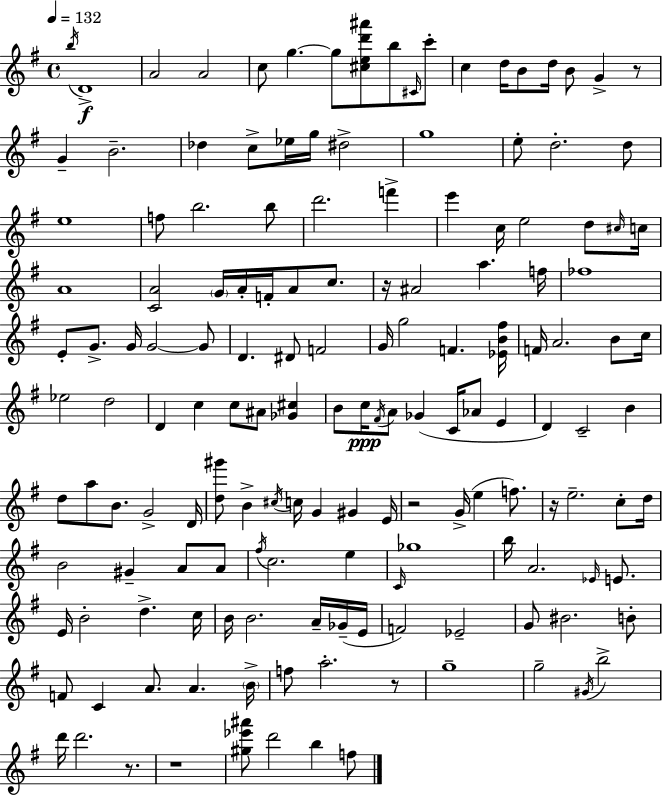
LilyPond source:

{
  \clef treble
  \time 4/4
  \defaultTimeSignature
  \key g \major
  \tempo 4 = 132
  \acciaccatura { b''16 }\f d'1-> | a'2 a'2 | c''8 g''4.~ g''8 <cis'' e'' d''' ais'''>8 b''8 \grace { cis'16 } c'''8-. | c''4 d''16 b'8 d''16 b'8 g'4-> r8 | \break g'4-- b'2.-- | des''4 c''8-> ees''16 g''16 dis''2-> | g''1 | e''8-. d''2.-. d''8 | \break e''1 | f''8 b''2. b''8 | d'''2. f'''4-> | e'''4 c''16 e''2 d''8 \grace { cis''16 } c''16 | \break a'1 | <c' a'>2 \parenthesize g'16 a'16-. f'16-. a'8 c''8. | r16 ais'2 a''4. f''16 | fes''1 | \break e'8-. g'8.-> g'16 g'2~ g'8 | d'4. dis'8 f'2 | g'16 g''2 f'4. <ees' b' fis''>16 | f'16 a'2. b'8 c''16 | \break ees''2 d''2 | d'4 c''4 c''8 ais'8 <ges' cis''>4 | b'8 c''16\ppp \acciaccatura { fis'16 } a'8 ges'4( c'16 aes'8 e'4 | d'4) c'2-- b'4 | \break d''8 a''8 b'8. g'2-> d'16 | <d'' gis'''>8 b'4-> \acciaccatura { cis''16 } c''16 g'4 gis'4 e'16 | r2 g'16->( e''4 f''8.) | r16 e''2.-- c''8-. d''16 | \break b'2 gis'4-- a'8 a'8 | \acciaccatura { fis''16 } c''2. e''4 | \grace { c'16 } ges''1 | b''16 a'2. \grace { ees'16 } e'8. | \break e'16 b'2-. d''4.-> c''16 | b'16 b'2. a'16-- ges'16--( e'16 | f'2) ees'2-- | g'8 bis'2. b'8-. | \break f'8 c'4 a'8. a'4. \parenthesize b'16-> | f''8 a''2.-. r8 | g''1-- | g''2-- \acciaccatura { gis'16 } b''2-> | \break d'''16 d'''2. r8. | r1 | <gis'' ees''' ais'''>8 d'''2 b''4 f''8 | \bar "|."
}